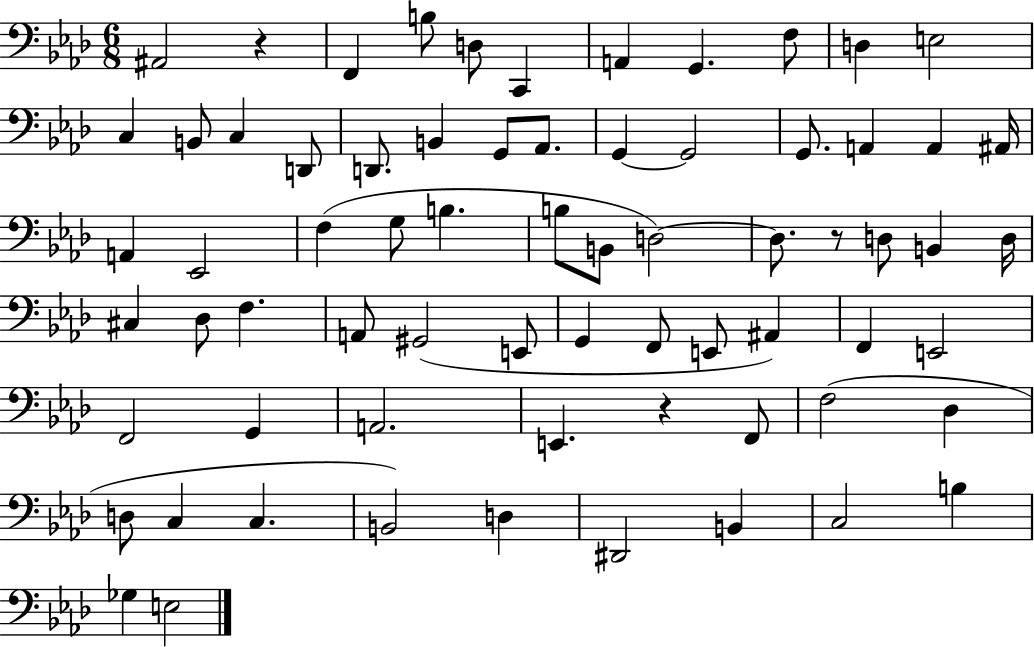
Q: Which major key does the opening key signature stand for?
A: Ab major